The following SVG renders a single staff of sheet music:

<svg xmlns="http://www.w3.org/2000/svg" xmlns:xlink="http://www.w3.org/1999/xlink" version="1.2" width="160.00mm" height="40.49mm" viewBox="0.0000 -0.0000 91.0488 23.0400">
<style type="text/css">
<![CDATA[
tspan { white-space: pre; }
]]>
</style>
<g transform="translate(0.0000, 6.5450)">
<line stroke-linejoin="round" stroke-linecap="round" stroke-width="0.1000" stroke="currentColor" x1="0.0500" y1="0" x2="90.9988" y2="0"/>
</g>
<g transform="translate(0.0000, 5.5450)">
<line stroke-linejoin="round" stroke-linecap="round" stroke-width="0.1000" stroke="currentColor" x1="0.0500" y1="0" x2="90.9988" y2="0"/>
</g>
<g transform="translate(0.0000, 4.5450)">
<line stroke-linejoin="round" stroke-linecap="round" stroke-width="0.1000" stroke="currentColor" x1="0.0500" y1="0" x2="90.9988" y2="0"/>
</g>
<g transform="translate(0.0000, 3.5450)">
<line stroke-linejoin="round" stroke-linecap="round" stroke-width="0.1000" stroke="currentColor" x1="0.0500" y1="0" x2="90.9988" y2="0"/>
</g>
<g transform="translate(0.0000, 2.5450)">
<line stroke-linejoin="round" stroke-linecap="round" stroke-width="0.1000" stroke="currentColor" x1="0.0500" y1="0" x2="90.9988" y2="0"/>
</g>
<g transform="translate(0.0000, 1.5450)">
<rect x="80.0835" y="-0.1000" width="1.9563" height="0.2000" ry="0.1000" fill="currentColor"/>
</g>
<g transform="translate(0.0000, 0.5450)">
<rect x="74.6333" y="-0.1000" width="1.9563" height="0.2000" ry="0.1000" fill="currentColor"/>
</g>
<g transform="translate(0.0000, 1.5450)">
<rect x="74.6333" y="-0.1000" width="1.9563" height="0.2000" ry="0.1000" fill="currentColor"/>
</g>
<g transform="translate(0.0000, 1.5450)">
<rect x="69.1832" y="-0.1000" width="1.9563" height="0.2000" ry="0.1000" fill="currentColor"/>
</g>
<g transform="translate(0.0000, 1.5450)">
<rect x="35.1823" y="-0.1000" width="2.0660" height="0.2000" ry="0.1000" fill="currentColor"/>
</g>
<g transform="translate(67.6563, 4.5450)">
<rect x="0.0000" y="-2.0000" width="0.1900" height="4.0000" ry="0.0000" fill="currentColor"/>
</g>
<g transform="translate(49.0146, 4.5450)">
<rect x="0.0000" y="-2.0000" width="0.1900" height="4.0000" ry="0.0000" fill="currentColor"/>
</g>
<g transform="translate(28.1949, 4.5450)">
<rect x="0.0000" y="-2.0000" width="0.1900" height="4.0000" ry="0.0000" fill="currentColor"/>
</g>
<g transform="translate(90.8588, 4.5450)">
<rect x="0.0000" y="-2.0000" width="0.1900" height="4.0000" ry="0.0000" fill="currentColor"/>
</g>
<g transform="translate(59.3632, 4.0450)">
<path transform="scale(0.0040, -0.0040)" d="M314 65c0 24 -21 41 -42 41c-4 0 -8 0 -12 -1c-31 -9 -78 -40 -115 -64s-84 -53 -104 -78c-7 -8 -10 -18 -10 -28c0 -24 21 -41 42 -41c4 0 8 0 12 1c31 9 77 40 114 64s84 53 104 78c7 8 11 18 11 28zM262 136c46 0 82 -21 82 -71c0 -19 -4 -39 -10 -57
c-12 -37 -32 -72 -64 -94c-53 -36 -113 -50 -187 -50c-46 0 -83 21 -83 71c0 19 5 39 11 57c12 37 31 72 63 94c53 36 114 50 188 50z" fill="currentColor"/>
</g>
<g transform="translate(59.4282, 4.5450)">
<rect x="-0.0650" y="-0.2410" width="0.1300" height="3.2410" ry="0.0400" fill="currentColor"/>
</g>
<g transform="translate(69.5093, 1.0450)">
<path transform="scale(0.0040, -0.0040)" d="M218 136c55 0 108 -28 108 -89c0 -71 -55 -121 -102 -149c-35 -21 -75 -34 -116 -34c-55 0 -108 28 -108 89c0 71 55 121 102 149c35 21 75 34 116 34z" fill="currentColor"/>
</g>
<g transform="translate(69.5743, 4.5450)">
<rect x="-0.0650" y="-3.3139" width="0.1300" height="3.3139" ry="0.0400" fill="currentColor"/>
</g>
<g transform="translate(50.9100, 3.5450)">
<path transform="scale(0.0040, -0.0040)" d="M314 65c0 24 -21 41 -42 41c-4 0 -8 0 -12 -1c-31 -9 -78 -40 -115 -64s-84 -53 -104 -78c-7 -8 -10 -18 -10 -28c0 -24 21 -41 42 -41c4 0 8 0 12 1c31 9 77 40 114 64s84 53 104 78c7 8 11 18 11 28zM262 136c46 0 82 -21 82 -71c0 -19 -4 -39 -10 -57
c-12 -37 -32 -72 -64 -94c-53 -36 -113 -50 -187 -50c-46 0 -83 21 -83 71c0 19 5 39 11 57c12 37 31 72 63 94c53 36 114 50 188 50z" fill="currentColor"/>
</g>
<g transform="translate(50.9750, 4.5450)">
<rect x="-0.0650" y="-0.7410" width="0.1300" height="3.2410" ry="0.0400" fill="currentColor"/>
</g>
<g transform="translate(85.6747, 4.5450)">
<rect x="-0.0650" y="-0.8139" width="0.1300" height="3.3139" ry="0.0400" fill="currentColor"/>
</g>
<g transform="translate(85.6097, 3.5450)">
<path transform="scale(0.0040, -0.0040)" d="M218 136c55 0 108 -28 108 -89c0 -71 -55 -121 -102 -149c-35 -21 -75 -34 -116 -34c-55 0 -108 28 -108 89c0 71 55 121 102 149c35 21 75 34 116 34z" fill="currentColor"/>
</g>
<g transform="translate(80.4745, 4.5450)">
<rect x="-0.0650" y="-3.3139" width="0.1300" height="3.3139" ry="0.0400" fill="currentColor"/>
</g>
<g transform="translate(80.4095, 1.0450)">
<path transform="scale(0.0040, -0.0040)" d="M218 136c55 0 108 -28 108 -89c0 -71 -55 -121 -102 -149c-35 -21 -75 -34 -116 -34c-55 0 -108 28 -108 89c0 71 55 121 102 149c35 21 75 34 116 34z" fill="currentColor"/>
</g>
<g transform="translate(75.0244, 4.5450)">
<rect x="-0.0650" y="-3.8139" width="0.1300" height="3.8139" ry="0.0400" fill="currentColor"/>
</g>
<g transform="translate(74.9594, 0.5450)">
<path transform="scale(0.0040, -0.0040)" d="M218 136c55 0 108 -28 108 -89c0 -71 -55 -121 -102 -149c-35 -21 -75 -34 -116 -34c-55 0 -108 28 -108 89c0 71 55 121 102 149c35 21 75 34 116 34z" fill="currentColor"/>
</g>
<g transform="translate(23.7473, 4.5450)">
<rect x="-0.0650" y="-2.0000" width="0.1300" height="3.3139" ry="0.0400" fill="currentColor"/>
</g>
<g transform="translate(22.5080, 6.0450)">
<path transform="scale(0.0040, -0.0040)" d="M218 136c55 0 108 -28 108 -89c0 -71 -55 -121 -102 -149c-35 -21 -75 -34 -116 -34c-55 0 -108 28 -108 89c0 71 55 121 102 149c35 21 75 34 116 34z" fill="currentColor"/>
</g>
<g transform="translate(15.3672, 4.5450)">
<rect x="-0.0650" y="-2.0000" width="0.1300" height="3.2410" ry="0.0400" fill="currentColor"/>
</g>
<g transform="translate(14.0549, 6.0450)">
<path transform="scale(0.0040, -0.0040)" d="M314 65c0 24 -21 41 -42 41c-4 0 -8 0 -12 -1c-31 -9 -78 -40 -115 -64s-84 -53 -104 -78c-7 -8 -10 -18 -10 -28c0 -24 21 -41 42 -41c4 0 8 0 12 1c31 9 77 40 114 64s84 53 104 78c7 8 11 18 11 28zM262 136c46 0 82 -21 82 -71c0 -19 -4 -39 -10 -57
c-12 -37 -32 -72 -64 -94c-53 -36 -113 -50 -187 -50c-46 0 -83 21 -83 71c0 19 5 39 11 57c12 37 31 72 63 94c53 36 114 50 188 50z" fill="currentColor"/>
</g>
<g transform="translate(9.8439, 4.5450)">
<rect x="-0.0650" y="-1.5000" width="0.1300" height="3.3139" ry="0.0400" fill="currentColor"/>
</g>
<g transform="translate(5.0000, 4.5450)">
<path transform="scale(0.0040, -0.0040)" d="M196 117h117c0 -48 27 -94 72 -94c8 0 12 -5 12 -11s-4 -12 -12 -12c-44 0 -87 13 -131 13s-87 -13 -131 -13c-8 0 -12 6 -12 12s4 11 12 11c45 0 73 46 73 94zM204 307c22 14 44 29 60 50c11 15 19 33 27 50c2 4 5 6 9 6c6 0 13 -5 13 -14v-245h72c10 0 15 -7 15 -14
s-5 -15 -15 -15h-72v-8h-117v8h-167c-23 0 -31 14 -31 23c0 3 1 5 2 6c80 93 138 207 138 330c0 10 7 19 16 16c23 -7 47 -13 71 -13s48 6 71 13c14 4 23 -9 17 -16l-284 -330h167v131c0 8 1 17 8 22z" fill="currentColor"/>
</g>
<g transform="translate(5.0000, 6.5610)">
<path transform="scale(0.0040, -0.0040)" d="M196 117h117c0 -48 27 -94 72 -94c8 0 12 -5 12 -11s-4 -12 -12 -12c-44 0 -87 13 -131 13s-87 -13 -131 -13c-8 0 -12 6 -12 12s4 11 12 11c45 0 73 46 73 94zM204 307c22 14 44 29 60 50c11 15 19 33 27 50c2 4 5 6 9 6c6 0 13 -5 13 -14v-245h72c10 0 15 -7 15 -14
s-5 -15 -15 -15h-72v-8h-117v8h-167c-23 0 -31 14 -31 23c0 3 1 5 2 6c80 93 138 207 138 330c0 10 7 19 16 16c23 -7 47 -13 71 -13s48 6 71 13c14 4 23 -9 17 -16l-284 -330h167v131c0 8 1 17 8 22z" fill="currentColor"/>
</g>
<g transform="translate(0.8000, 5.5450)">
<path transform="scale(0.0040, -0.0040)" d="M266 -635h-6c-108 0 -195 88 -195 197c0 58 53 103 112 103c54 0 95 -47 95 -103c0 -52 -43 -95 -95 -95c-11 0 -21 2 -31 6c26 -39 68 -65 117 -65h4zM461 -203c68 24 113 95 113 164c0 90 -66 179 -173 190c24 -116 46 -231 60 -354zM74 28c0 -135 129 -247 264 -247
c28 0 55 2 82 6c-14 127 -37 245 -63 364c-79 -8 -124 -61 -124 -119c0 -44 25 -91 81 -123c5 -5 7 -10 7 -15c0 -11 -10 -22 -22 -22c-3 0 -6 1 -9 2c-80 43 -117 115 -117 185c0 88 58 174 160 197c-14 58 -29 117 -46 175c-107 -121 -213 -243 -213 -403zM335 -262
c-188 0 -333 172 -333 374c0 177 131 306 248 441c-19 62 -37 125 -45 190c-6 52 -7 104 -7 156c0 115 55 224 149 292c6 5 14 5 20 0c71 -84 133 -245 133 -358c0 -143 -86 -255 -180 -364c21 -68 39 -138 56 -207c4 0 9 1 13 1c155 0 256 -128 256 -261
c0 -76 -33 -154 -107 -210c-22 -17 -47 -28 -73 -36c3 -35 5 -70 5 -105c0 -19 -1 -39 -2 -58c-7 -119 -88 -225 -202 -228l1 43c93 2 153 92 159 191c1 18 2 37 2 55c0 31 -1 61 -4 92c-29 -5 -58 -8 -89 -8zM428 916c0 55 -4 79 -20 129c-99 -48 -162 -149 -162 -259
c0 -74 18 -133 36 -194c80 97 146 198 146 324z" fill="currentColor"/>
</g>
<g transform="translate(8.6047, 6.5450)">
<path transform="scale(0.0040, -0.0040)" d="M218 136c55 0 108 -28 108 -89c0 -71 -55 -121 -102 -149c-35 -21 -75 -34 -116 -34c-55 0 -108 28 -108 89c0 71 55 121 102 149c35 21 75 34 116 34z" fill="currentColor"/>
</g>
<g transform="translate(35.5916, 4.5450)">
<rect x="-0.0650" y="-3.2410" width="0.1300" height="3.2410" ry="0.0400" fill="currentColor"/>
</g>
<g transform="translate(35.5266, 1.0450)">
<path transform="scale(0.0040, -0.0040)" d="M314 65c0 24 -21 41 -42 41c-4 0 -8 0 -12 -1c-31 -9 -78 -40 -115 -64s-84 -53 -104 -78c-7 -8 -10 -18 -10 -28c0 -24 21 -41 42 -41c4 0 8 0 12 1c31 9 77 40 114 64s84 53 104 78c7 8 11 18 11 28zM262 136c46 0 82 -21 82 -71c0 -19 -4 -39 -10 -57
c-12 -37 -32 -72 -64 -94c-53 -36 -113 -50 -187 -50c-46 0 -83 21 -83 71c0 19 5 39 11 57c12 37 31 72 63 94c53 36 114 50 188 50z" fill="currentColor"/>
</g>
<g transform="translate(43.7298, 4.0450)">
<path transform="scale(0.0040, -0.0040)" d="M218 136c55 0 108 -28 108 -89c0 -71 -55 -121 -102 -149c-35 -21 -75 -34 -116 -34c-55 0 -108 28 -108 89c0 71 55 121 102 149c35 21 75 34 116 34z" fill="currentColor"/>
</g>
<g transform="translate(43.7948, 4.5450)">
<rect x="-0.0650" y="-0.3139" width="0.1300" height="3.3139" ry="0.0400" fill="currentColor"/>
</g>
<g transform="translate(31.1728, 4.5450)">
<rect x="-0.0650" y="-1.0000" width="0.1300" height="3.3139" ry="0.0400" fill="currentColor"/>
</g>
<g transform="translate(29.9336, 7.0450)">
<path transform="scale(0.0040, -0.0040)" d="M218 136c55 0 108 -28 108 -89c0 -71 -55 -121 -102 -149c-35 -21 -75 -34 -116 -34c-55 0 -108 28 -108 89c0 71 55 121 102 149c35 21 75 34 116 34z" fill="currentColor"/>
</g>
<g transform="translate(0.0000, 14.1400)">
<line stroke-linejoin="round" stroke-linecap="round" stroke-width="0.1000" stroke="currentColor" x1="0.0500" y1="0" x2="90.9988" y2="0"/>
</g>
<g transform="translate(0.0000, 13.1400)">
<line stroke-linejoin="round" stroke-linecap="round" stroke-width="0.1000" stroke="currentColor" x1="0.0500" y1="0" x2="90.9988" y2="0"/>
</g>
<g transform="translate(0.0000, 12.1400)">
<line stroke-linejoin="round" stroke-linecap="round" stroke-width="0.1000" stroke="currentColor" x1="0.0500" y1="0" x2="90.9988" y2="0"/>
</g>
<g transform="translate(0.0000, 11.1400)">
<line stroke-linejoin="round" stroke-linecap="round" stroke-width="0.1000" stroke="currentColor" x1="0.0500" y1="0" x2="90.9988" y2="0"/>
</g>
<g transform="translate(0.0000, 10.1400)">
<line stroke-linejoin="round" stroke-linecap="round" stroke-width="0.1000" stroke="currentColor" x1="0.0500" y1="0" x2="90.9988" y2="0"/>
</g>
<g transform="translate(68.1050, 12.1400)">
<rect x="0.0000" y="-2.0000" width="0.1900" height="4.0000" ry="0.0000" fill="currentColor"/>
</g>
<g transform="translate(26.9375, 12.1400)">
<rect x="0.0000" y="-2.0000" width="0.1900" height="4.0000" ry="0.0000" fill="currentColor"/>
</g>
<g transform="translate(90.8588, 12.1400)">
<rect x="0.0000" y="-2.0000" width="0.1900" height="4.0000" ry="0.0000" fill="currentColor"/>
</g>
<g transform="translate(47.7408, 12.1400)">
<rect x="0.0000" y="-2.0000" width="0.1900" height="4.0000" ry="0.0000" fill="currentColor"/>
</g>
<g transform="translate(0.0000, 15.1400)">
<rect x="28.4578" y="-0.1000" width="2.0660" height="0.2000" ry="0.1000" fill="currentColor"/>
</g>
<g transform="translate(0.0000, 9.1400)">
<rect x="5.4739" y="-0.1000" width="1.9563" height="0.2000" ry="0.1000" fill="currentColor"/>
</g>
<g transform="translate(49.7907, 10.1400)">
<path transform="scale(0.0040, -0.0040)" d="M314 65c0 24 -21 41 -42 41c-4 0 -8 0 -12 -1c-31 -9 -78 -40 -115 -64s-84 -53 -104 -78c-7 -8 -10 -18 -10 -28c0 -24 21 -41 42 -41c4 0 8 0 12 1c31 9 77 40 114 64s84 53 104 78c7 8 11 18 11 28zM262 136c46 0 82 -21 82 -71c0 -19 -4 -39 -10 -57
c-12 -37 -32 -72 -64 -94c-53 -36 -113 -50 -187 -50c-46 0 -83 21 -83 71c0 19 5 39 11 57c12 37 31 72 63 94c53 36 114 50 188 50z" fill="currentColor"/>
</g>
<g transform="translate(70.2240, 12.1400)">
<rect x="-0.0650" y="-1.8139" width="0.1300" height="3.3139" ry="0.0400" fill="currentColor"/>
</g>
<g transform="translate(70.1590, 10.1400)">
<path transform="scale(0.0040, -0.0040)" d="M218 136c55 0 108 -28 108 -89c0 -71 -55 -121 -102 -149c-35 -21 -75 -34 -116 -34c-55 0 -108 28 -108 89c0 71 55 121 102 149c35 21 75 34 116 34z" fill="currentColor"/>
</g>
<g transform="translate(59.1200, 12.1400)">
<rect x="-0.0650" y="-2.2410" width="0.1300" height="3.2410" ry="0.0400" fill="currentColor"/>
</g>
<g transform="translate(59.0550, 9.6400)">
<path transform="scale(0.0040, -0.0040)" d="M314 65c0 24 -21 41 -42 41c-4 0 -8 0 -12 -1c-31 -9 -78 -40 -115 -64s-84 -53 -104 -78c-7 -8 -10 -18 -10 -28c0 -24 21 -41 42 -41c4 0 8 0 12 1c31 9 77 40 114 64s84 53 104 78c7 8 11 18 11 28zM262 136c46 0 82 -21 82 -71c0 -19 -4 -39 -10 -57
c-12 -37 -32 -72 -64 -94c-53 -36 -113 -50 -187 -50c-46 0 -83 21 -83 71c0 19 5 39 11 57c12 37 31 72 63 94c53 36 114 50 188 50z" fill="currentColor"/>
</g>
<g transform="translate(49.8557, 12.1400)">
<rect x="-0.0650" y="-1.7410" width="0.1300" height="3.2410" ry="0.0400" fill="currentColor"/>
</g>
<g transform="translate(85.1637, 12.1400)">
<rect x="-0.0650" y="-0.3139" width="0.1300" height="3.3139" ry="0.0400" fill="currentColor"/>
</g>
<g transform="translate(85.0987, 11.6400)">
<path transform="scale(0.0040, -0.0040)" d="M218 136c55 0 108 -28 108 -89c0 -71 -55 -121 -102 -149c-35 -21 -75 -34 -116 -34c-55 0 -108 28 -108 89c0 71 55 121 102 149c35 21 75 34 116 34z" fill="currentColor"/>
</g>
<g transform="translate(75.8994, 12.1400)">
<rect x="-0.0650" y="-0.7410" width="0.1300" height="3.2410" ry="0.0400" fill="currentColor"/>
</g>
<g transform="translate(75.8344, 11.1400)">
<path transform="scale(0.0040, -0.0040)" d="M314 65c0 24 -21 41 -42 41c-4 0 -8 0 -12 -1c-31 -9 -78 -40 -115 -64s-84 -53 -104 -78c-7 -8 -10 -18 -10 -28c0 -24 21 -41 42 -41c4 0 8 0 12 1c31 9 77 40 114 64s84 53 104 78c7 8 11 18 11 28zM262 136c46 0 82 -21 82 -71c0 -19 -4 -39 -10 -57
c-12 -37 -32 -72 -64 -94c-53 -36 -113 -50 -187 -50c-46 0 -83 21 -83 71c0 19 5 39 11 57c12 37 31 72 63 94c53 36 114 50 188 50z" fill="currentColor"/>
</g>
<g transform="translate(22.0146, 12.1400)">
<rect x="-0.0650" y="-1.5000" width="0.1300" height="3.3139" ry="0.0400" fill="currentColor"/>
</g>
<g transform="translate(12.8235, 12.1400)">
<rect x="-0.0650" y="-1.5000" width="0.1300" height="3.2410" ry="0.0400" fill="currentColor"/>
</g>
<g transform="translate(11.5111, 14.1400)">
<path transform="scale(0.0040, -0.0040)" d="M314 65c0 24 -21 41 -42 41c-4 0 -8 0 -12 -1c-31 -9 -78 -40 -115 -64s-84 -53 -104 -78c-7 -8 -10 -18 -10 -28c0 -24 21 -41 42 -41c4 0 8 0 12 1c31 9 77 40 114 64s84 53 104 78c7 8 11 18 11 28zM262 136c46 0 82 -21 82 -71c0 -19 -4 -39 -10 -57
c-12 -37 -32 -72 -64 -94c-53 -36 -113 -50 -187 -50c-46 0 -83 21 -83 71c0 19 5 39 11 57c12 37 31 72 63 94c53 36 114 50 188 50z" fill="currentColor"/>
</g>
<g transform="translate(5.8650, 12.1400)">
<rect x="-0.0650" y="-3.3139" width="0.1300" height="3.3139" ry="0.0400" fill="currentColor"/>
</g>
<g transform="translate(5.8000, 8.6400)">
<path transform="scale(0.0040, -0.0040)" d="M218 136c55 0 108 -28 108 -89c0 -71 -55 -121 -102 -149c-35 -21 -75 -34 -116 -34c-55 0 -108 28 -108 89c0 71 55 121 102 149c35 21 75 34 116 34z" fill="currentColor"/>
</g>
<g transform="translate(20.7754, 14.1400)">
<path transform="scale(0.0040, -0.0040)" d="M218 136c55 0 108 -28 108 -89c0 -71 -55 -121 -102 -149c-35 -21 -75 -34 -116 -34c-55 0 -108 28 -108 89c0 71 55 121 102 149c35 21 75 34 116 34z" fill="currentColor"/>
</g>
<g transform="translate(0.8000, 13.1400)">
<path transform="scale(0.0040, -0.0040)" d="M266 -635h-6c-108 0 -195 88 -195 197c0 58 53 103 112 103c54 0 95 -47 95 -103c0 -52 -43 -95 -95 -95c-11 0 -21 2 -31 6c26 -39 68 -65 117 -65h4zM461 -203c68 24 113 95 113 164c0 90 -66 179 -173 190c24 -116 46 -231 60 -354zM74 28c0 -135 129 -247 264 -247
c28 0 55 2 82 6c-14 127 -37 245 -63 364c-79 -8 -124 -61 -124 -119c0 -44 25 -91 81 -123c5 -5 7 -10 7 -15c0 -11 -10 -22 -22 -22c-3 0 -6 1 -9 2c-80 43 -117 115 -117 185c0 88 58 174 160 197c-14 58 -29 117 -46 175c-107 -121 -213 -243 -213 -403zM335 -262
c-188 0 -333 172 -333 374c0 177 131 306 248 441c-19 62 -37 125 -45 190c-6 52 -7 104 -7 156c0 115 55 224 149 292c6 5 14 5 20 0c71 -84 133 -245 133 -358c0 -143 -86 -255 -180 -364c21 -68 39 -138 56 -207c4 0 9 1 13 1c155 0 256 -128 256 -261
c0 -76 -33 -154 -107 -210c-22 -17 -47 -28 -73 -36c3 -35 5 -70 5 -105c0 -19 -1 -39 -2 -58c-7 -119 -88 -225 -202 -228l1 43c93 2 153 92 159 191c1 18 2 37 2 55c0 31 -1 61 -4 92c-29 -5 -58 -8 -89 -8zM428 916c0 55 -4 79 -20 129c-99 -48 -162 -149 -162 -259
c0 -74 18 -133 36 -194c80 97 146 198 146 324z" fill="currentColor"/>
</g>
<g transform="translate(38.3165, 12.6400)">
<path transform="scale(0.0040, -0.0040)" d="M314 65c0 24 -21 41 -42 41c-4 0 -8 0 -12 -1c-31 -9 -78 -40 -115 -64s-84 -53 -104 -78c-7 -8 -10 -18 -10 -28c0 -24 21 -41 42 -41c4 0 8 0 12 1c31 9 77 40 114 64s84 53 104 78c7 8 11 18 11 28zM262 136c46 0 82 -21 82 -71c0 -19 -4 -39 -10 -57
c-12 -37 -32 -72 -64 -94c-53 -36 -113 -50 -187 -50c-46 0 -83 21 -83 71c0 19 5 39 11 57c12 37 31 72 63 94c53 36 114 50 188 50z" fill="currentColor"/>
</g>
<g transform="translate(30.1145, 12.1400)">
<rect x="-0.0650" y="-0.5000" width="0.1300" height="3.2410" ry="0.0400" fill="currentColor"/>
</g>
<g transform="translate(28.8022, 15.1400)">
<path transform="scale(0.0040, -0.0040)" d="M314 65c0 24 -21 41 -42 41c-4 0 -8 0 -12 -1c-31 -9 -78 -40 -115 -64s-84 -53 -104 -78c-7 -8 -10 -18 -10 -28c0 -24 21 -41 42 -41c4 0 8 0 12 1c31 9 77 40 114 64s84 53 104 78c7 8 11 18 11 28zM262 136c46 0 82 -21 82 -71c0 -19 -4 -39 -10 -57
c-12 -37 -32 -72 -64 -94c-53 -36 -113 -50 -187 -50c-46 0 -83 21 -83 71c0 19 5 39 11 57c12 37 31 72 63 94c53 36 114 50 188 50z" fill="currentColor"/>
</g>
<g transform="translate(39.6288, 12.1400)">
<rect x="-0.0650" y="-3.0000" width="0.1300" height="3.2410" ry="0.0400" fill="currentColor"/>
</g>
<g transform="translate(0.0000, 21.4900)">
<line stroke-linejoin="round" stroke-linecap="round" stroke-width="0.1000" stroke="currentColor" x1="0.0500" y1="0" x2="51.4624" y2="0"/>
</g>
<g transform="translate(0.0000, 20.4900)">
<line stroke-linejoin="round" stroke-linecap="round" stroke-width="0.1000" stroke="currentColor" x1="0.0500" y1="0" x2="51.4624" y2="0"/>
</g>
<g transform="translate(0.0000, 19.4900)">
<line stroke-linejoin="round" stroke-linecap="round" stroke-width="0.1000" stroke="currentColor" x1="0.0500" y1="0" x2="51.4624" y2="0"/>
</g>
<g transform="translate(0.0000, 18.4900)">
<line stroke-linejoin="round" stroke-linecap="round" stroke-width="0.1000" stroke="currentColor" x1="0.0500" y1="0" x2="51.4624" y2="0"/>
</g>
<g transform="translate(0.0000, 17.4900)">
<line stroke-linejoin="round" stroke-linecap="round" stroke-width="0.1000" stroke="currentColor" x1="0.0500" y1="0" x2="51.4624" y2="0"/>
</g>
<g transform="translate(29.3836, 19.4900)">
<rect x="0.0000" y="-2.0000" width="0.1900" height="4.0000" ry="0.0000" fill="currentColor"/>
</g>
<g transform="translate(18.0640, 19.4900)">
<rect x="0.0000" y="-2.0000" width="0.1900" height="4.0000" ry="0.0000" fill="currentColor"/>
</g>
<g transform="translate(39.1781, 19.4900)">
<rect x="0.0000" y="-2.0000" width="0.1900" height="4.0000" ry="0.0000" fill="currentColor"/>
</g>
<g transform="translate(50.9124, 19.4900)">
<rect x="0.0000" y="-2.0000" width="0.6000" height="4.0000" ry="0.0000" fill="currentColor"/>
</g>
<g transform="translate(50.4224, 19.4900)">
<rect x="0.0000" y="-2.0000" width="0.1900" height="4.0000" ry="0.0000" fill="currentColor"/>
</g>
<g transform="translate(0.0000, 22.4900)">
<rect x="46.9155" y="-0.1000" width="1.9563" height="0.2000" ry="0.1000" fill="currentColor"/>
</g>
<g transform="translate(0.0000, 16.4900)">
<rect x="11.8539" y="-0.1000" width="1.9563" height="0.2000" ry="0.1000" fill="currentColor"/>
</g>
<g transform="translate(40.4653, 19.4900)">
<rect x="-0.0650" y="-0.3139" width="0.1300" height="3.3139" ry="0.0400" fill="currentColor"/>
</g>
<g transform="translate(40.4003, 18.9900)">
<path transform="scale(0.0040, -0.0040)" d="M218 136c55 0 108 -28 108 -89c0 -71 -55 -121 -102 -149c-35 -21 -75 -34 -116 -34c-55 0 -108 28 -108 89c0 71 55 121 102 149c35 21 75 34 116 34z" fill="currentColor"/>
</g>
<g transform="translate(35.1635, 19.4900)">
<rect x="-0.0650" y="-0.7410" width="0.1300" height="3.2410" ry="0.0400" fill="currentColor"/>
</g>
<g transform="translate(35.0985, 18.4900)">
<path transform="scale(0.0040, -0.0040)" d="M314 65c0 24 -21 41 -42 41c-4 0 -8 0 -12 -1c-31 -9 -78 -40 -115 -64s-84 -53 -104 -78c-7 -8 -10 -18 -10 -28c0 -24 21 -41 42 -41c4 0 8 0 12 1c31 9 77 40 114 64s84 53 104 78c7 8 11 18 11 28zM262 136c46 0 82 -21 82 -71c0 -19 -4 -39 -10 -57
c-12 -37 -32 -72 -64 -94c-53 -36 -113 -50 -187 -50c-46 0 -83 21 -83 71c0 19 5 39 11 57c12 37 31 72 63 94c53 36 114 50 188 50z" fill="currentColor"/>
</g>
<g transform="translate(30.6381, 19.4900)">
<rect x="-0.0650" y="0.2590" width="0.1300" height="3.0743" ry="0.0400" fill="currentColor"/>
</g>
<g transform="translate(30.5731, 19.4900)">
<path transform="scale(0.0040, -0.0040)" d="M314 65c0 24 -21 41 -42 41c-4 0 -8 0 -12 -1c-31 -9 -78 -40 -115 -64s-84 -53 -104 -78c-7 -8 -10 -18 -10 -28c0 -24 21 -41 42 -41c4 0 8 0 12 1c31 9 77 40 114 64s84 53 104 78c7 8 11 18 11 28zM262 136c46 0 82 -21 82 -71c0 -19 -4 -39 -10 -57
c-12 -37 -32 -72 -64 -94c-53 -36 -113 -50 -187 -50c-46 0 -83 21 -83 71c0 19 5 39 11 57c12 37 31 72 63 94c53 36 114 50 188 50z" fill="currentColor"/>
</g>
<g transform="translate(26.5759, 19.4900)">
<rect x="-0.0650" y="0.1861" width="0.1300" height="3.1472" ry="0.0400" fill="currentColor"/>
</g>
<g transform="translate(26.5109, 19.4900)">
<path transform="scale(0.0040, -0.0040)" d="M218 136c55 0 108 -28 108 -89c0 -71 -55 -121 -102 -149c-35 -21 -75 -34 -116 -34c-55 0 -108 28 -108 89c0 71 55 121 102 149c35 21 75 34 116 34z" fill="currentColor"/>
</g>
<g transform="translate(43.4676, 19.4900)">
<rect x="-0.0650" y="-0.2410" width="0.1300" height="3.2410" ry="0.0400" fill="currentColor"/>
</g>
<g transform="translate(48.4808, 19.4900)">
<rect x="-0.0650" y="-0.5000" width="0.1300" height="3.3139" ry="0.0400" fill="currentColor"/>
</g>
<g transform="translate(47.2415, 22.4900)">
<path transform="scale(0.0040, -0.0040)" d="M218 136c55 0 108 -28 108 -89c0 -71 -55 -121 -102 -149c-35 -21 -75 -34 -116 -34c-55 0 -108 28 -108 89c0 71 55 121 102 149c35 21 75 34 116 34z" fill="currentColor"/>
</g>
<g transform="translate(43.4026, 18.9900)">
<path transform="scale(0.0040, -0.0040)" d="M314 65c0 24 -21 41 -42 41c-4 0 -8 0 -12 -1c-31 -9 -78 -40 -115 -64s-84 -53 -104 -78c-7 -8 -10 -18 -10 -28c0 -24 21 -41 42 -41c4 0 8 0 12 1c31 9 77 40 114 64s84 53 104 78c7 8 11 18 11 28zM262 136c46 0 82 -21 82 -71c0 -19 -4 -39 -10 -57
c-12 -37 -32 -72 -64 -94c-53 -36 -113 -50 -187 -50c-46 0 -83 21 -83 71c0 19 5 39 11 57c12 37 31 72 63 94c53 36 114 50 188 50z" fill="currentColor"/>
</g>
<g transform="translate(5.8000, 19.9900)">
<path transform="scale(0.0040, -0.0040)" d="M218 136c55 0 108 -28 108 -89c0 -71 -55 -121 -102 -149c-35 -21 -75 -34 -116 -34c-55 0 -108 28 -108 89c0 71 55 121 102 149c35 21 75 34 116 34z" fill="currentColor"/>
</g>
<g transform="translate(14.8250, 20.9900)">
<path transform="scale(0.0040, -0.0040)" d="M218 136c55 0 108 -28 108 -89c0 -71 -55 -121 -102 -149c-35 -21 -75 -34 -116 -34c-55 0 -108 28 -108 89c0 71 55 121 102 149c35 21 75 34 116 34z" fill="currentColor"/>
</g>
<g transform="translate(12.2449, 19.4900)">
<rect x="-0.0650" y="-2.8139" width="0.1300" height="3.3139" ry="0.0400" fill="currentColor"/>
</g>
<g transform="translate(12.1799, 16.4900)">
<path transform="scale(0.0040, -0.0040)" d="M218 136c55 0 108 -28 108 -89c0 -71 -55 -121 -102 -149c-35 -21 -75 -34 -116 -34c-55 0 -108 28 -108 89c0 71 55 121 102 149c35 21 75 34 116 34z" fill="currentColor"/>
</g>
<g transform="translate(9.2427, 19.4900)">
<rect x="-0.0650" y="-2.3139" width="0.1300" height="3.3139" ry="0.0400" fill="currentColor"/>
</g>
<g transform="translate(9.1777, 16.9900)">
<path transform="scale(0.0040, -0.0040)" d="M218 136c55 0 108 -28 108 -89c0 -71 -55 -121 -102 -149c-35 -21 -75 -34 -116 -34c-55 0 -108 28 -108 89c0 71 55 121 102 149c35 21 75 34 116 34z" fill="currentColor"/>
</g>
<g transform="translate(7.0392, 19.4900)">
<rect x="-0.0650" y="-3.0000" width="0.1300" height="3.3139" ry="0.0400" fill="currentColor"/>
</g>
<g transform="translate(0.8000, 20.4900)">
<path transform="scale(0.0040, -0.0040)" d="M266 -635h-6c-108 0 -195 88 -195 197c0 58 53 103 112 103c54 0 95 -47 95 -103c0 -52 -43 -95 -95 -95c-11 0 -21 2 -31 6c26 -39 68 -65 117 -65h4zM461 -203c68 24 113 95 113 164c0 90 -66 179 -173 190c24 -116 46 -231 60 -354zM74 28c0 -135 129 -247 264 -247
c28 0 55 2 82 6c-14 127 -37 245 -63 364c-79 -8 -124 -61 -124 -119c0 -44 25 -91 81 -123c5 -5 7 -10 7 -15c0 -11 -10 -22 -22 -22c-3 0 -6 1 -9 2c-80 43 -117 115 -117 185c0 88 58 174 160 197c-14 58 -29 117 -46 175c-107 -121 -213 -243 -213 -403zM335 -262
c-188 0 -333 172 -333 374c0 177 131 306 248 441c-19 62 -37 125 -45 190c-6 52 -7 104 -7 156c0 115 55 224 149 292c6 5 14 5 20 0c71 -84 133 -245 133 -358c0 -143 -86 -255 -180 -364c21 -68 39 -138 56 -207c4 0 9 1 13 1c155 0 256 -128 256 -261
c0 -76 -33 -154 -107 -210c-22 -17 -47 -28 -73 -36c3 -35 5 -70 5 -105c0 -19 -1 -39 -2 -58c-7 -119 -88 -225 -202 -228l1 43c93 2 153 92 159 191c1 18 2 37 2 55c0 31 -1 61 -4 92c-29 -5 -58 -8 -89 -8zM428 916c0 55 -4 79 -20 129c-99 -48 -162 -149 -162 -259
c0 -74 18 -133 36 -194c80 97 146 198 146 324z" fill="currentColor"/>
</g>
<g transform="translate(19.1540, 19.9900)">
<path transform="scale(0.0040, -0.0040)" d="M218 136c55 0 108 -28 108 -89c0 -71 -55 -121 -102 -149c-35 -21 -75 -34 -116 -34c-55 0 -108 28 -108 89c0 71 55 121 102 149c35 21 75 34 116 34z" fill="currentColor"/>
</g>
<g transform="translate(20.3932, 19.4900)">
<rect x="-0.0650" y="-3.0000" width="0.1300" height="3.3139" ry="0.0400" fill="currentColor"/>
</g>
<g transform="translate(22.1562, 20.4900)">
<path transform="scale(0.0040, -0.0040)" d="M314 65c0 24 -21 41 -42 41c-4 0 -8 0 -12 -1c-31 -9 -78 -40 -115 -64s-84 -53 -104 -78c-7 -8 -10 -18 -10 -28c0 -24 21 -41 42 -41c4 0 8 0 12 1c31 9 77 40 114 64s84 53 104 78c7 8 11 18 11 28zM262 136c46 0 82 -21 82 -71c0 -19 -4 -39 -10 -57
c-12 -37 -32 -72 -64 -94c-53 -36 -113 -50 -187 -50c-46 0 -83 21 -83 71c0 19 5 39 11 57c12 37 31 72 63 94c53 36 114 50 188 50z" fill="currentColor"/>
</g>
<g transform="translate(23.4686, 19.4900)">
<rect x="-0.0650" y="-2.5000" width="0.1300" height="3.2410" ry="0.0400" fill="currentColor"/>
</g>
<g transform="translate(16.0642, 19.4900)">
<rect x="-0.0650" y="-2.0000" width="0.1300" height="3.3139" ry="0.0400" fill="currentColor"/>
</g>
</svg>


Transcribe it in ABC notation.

X:1
T:
M:4/4
L:1/8
K:C
E2 F4 F2 | D2 b4 c2 | d4 c4 | b2 c'2 b2 d2 |
b2 E4 E2 | C4 A4 | f4 g4 | f2 d4 c2 |
A2 g2 a2 F2 | A2 G4 B2 | B4 d4 | c2 c4 C2 |]